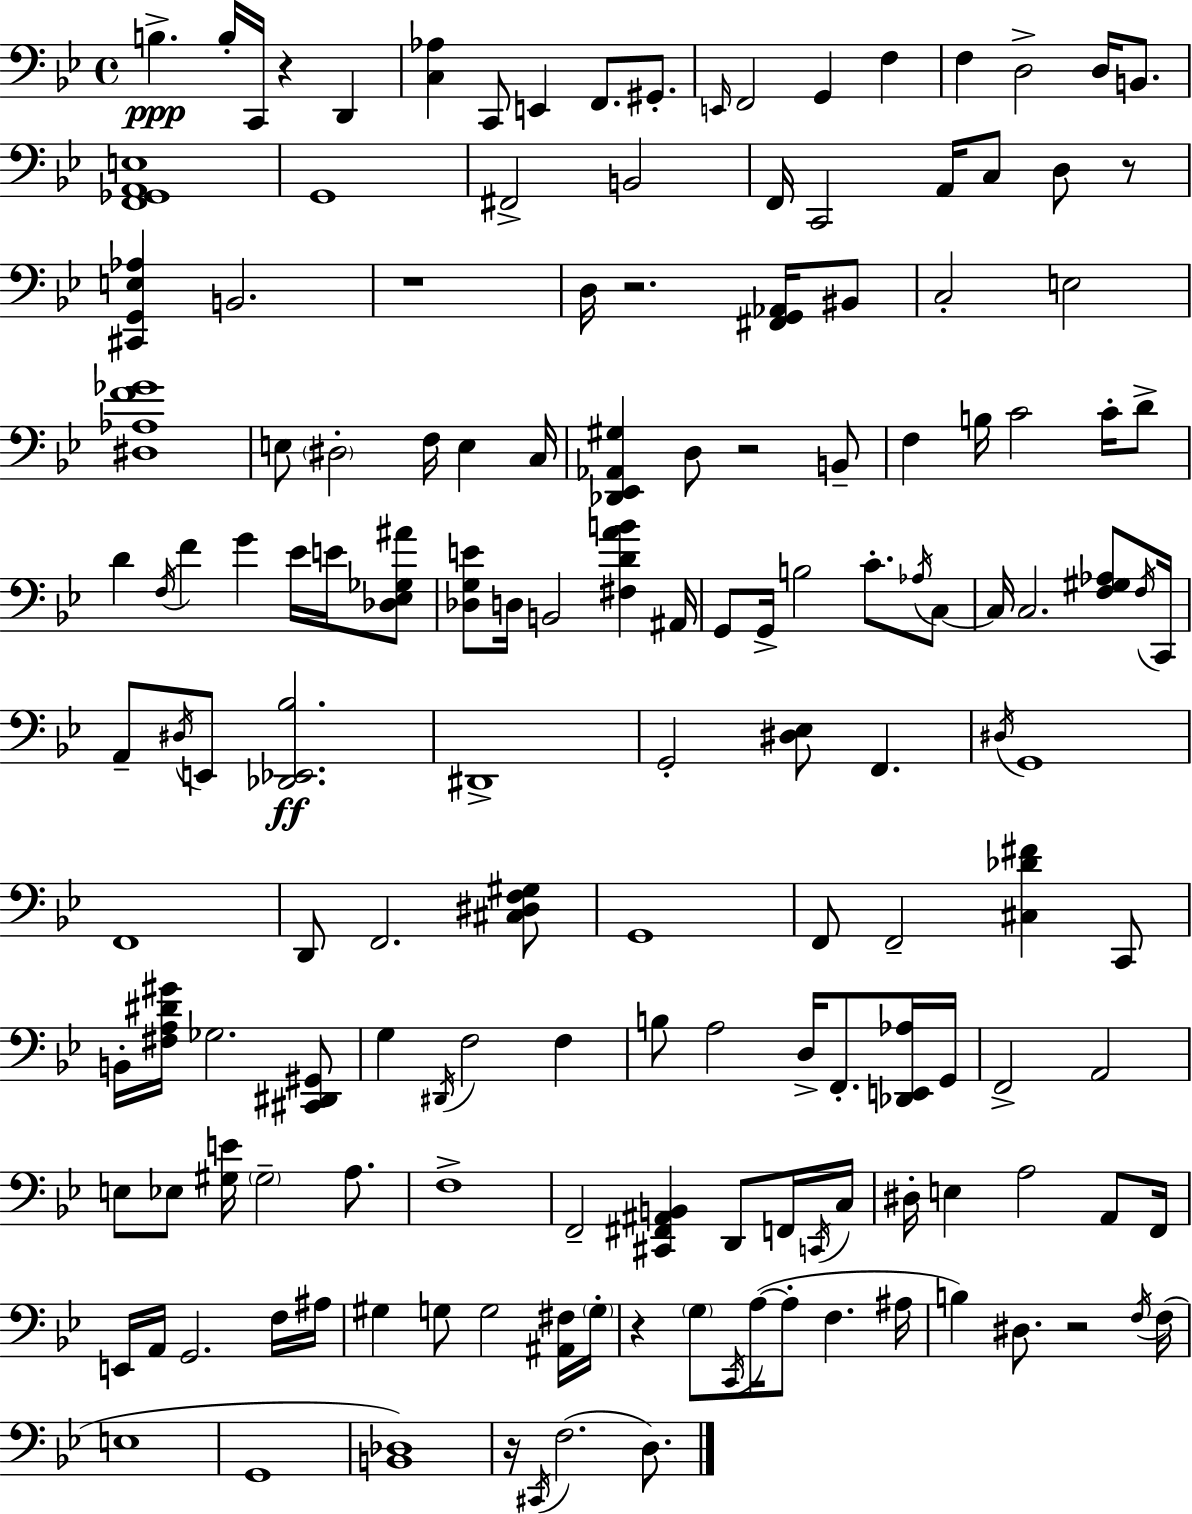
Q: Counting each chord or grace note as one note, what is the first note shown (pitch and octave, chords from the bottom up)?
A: B3